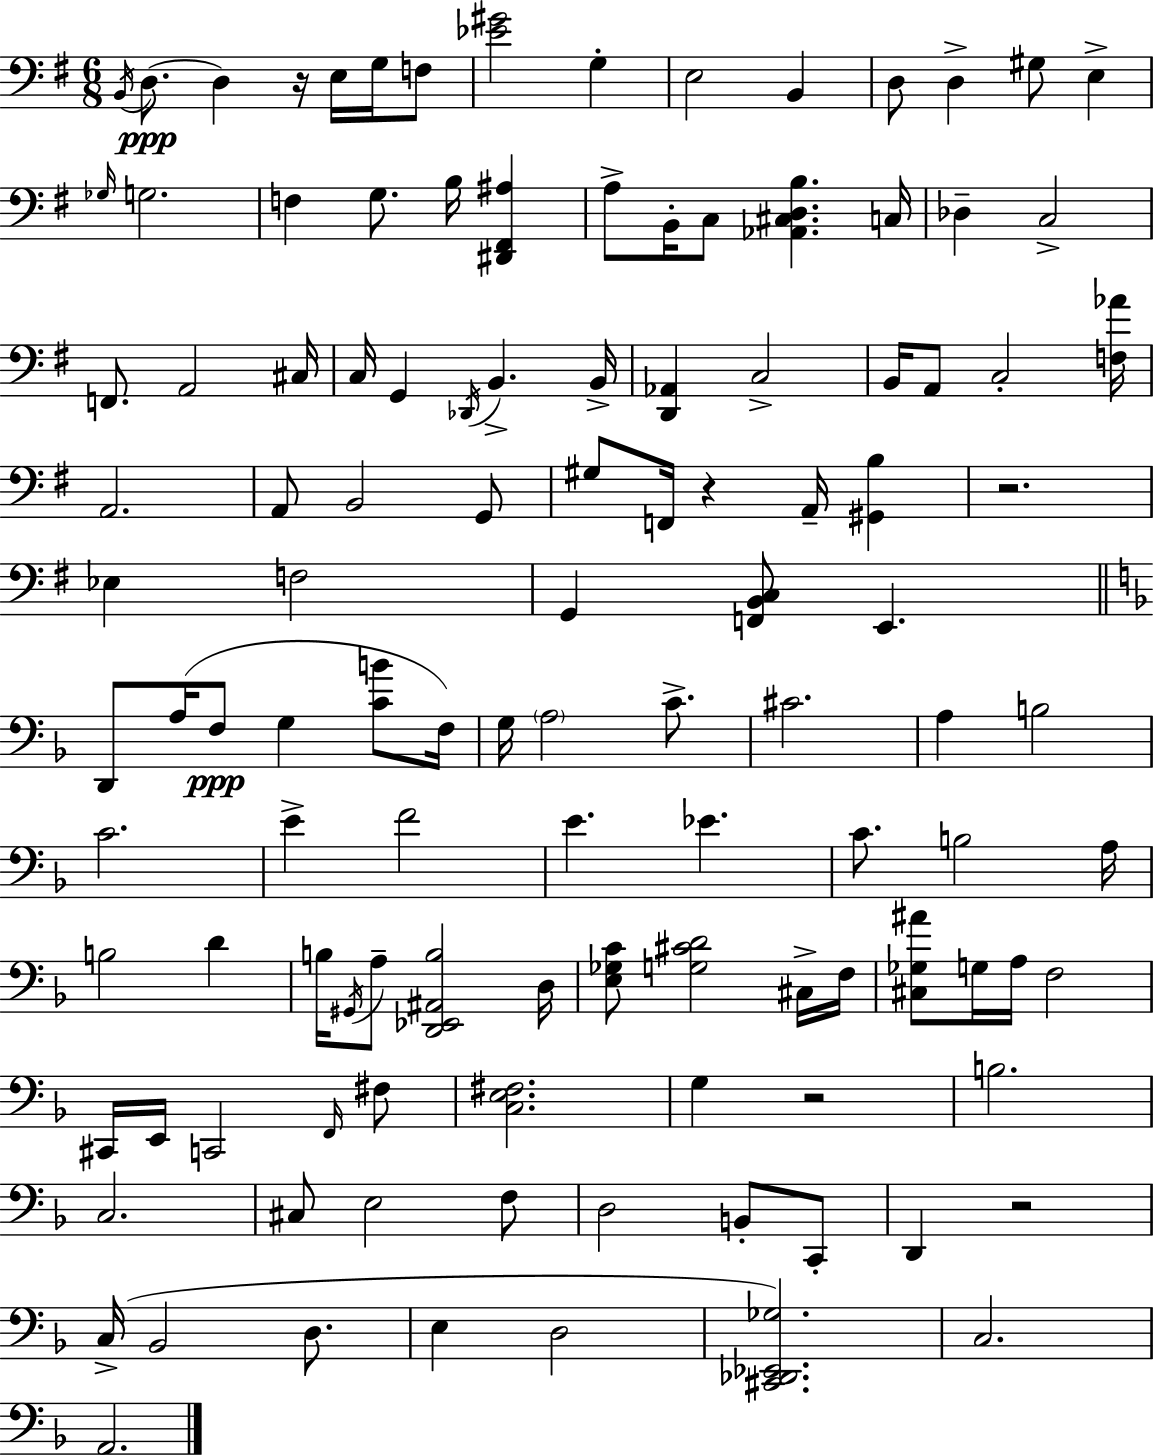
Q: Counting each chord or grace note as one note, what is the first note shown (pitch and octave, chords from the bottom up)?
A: B2